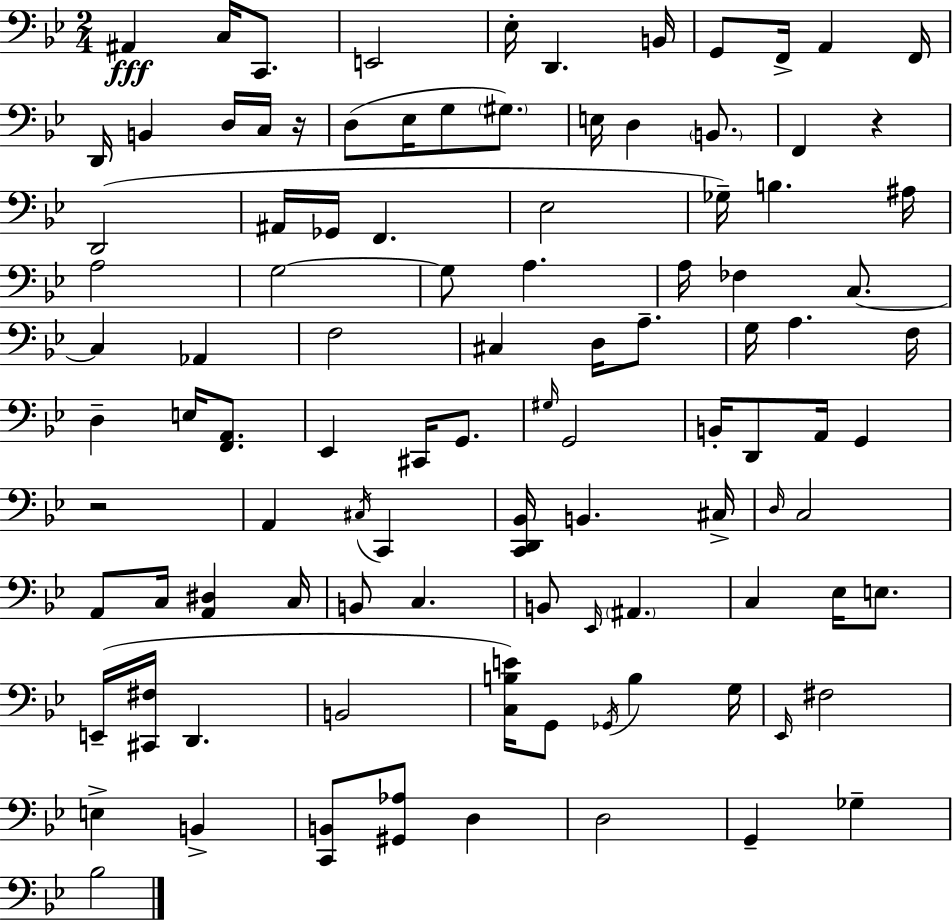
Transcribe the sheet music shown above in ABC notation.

X:1
T:
M:2/4
L:1/8
K:Gm clef=bass
!fff!^A,,2 C,/2 C,,3/2 | =E,,4 | .E,/2 D,,3 =B,,/2 | G,, !accent!F,,/2 A,,2 F,,/2 |
D,,/2 =B,,2 D,/2 C,/2 z/2 | (D, E,/2 G, ^G,3/2) | =E,/2 D,2 =B,,3/2 | F,,2 z2 |
(D,,4 | ^A,,/2 _G,,/2 F,,3 | E,4 | !tenuto!_G,/2) =B,3 ^A,/2 |
A,4 | G,4- | G, A,3 | A,/2 _F,2 C,3/2- |
C,2 _A,,2 | F,4 | ^C,2 D,/2 !tenuto!A,3/2 | G,/2 A,3 F,/2 |
!tenuto!D,2 =E,/2 [F,,A,,]3/2 | E,,2 ^C,,/2 G,,3/2 | {^G,/2} =G,,4 | .=B,,/2 D,, A,,/2 G,,2 |
z4 | A,,2 {/^C,/2} =C,,2 | [C,,D,,B,,]/2 =B,,3 !accent!^C,/2 | {D,/2} C,4 |
A,, C,/2 [A,,^D,]2 C,/2 | =B,, C,3 | =B,, {E,,/2} ^A,,3 | C,2 E,/2 =E,3/2 |
(!tenuto!=E,,/2 [^C,,^F,]/2 D,,3 | =B,,4 | [C,=B,=E]/2) G,, {/_G,,/2} =B,2 =G,/2 | {E,,/2} ^F,4 |
!accent!=E,2 !accent!=B,,2 | [C,,=B,,] [^G,,_A,] D,2 | D,4 | !tenuto!G,,2 !tenuto!_G,2 |
B,4 |]